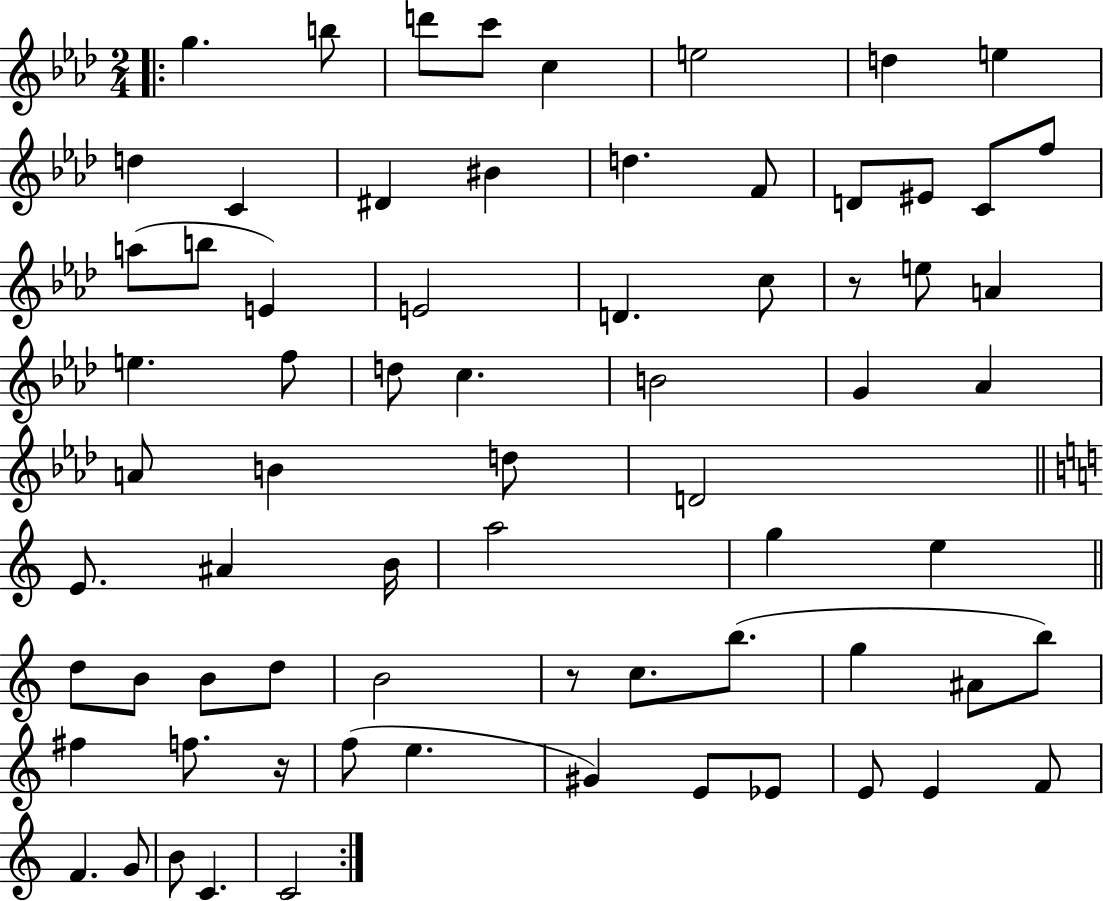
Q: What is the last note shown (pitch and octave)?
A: C4